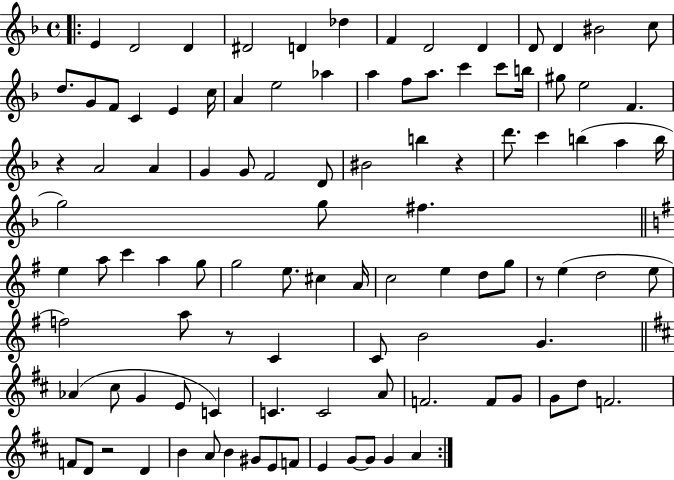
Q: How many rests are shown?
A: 5